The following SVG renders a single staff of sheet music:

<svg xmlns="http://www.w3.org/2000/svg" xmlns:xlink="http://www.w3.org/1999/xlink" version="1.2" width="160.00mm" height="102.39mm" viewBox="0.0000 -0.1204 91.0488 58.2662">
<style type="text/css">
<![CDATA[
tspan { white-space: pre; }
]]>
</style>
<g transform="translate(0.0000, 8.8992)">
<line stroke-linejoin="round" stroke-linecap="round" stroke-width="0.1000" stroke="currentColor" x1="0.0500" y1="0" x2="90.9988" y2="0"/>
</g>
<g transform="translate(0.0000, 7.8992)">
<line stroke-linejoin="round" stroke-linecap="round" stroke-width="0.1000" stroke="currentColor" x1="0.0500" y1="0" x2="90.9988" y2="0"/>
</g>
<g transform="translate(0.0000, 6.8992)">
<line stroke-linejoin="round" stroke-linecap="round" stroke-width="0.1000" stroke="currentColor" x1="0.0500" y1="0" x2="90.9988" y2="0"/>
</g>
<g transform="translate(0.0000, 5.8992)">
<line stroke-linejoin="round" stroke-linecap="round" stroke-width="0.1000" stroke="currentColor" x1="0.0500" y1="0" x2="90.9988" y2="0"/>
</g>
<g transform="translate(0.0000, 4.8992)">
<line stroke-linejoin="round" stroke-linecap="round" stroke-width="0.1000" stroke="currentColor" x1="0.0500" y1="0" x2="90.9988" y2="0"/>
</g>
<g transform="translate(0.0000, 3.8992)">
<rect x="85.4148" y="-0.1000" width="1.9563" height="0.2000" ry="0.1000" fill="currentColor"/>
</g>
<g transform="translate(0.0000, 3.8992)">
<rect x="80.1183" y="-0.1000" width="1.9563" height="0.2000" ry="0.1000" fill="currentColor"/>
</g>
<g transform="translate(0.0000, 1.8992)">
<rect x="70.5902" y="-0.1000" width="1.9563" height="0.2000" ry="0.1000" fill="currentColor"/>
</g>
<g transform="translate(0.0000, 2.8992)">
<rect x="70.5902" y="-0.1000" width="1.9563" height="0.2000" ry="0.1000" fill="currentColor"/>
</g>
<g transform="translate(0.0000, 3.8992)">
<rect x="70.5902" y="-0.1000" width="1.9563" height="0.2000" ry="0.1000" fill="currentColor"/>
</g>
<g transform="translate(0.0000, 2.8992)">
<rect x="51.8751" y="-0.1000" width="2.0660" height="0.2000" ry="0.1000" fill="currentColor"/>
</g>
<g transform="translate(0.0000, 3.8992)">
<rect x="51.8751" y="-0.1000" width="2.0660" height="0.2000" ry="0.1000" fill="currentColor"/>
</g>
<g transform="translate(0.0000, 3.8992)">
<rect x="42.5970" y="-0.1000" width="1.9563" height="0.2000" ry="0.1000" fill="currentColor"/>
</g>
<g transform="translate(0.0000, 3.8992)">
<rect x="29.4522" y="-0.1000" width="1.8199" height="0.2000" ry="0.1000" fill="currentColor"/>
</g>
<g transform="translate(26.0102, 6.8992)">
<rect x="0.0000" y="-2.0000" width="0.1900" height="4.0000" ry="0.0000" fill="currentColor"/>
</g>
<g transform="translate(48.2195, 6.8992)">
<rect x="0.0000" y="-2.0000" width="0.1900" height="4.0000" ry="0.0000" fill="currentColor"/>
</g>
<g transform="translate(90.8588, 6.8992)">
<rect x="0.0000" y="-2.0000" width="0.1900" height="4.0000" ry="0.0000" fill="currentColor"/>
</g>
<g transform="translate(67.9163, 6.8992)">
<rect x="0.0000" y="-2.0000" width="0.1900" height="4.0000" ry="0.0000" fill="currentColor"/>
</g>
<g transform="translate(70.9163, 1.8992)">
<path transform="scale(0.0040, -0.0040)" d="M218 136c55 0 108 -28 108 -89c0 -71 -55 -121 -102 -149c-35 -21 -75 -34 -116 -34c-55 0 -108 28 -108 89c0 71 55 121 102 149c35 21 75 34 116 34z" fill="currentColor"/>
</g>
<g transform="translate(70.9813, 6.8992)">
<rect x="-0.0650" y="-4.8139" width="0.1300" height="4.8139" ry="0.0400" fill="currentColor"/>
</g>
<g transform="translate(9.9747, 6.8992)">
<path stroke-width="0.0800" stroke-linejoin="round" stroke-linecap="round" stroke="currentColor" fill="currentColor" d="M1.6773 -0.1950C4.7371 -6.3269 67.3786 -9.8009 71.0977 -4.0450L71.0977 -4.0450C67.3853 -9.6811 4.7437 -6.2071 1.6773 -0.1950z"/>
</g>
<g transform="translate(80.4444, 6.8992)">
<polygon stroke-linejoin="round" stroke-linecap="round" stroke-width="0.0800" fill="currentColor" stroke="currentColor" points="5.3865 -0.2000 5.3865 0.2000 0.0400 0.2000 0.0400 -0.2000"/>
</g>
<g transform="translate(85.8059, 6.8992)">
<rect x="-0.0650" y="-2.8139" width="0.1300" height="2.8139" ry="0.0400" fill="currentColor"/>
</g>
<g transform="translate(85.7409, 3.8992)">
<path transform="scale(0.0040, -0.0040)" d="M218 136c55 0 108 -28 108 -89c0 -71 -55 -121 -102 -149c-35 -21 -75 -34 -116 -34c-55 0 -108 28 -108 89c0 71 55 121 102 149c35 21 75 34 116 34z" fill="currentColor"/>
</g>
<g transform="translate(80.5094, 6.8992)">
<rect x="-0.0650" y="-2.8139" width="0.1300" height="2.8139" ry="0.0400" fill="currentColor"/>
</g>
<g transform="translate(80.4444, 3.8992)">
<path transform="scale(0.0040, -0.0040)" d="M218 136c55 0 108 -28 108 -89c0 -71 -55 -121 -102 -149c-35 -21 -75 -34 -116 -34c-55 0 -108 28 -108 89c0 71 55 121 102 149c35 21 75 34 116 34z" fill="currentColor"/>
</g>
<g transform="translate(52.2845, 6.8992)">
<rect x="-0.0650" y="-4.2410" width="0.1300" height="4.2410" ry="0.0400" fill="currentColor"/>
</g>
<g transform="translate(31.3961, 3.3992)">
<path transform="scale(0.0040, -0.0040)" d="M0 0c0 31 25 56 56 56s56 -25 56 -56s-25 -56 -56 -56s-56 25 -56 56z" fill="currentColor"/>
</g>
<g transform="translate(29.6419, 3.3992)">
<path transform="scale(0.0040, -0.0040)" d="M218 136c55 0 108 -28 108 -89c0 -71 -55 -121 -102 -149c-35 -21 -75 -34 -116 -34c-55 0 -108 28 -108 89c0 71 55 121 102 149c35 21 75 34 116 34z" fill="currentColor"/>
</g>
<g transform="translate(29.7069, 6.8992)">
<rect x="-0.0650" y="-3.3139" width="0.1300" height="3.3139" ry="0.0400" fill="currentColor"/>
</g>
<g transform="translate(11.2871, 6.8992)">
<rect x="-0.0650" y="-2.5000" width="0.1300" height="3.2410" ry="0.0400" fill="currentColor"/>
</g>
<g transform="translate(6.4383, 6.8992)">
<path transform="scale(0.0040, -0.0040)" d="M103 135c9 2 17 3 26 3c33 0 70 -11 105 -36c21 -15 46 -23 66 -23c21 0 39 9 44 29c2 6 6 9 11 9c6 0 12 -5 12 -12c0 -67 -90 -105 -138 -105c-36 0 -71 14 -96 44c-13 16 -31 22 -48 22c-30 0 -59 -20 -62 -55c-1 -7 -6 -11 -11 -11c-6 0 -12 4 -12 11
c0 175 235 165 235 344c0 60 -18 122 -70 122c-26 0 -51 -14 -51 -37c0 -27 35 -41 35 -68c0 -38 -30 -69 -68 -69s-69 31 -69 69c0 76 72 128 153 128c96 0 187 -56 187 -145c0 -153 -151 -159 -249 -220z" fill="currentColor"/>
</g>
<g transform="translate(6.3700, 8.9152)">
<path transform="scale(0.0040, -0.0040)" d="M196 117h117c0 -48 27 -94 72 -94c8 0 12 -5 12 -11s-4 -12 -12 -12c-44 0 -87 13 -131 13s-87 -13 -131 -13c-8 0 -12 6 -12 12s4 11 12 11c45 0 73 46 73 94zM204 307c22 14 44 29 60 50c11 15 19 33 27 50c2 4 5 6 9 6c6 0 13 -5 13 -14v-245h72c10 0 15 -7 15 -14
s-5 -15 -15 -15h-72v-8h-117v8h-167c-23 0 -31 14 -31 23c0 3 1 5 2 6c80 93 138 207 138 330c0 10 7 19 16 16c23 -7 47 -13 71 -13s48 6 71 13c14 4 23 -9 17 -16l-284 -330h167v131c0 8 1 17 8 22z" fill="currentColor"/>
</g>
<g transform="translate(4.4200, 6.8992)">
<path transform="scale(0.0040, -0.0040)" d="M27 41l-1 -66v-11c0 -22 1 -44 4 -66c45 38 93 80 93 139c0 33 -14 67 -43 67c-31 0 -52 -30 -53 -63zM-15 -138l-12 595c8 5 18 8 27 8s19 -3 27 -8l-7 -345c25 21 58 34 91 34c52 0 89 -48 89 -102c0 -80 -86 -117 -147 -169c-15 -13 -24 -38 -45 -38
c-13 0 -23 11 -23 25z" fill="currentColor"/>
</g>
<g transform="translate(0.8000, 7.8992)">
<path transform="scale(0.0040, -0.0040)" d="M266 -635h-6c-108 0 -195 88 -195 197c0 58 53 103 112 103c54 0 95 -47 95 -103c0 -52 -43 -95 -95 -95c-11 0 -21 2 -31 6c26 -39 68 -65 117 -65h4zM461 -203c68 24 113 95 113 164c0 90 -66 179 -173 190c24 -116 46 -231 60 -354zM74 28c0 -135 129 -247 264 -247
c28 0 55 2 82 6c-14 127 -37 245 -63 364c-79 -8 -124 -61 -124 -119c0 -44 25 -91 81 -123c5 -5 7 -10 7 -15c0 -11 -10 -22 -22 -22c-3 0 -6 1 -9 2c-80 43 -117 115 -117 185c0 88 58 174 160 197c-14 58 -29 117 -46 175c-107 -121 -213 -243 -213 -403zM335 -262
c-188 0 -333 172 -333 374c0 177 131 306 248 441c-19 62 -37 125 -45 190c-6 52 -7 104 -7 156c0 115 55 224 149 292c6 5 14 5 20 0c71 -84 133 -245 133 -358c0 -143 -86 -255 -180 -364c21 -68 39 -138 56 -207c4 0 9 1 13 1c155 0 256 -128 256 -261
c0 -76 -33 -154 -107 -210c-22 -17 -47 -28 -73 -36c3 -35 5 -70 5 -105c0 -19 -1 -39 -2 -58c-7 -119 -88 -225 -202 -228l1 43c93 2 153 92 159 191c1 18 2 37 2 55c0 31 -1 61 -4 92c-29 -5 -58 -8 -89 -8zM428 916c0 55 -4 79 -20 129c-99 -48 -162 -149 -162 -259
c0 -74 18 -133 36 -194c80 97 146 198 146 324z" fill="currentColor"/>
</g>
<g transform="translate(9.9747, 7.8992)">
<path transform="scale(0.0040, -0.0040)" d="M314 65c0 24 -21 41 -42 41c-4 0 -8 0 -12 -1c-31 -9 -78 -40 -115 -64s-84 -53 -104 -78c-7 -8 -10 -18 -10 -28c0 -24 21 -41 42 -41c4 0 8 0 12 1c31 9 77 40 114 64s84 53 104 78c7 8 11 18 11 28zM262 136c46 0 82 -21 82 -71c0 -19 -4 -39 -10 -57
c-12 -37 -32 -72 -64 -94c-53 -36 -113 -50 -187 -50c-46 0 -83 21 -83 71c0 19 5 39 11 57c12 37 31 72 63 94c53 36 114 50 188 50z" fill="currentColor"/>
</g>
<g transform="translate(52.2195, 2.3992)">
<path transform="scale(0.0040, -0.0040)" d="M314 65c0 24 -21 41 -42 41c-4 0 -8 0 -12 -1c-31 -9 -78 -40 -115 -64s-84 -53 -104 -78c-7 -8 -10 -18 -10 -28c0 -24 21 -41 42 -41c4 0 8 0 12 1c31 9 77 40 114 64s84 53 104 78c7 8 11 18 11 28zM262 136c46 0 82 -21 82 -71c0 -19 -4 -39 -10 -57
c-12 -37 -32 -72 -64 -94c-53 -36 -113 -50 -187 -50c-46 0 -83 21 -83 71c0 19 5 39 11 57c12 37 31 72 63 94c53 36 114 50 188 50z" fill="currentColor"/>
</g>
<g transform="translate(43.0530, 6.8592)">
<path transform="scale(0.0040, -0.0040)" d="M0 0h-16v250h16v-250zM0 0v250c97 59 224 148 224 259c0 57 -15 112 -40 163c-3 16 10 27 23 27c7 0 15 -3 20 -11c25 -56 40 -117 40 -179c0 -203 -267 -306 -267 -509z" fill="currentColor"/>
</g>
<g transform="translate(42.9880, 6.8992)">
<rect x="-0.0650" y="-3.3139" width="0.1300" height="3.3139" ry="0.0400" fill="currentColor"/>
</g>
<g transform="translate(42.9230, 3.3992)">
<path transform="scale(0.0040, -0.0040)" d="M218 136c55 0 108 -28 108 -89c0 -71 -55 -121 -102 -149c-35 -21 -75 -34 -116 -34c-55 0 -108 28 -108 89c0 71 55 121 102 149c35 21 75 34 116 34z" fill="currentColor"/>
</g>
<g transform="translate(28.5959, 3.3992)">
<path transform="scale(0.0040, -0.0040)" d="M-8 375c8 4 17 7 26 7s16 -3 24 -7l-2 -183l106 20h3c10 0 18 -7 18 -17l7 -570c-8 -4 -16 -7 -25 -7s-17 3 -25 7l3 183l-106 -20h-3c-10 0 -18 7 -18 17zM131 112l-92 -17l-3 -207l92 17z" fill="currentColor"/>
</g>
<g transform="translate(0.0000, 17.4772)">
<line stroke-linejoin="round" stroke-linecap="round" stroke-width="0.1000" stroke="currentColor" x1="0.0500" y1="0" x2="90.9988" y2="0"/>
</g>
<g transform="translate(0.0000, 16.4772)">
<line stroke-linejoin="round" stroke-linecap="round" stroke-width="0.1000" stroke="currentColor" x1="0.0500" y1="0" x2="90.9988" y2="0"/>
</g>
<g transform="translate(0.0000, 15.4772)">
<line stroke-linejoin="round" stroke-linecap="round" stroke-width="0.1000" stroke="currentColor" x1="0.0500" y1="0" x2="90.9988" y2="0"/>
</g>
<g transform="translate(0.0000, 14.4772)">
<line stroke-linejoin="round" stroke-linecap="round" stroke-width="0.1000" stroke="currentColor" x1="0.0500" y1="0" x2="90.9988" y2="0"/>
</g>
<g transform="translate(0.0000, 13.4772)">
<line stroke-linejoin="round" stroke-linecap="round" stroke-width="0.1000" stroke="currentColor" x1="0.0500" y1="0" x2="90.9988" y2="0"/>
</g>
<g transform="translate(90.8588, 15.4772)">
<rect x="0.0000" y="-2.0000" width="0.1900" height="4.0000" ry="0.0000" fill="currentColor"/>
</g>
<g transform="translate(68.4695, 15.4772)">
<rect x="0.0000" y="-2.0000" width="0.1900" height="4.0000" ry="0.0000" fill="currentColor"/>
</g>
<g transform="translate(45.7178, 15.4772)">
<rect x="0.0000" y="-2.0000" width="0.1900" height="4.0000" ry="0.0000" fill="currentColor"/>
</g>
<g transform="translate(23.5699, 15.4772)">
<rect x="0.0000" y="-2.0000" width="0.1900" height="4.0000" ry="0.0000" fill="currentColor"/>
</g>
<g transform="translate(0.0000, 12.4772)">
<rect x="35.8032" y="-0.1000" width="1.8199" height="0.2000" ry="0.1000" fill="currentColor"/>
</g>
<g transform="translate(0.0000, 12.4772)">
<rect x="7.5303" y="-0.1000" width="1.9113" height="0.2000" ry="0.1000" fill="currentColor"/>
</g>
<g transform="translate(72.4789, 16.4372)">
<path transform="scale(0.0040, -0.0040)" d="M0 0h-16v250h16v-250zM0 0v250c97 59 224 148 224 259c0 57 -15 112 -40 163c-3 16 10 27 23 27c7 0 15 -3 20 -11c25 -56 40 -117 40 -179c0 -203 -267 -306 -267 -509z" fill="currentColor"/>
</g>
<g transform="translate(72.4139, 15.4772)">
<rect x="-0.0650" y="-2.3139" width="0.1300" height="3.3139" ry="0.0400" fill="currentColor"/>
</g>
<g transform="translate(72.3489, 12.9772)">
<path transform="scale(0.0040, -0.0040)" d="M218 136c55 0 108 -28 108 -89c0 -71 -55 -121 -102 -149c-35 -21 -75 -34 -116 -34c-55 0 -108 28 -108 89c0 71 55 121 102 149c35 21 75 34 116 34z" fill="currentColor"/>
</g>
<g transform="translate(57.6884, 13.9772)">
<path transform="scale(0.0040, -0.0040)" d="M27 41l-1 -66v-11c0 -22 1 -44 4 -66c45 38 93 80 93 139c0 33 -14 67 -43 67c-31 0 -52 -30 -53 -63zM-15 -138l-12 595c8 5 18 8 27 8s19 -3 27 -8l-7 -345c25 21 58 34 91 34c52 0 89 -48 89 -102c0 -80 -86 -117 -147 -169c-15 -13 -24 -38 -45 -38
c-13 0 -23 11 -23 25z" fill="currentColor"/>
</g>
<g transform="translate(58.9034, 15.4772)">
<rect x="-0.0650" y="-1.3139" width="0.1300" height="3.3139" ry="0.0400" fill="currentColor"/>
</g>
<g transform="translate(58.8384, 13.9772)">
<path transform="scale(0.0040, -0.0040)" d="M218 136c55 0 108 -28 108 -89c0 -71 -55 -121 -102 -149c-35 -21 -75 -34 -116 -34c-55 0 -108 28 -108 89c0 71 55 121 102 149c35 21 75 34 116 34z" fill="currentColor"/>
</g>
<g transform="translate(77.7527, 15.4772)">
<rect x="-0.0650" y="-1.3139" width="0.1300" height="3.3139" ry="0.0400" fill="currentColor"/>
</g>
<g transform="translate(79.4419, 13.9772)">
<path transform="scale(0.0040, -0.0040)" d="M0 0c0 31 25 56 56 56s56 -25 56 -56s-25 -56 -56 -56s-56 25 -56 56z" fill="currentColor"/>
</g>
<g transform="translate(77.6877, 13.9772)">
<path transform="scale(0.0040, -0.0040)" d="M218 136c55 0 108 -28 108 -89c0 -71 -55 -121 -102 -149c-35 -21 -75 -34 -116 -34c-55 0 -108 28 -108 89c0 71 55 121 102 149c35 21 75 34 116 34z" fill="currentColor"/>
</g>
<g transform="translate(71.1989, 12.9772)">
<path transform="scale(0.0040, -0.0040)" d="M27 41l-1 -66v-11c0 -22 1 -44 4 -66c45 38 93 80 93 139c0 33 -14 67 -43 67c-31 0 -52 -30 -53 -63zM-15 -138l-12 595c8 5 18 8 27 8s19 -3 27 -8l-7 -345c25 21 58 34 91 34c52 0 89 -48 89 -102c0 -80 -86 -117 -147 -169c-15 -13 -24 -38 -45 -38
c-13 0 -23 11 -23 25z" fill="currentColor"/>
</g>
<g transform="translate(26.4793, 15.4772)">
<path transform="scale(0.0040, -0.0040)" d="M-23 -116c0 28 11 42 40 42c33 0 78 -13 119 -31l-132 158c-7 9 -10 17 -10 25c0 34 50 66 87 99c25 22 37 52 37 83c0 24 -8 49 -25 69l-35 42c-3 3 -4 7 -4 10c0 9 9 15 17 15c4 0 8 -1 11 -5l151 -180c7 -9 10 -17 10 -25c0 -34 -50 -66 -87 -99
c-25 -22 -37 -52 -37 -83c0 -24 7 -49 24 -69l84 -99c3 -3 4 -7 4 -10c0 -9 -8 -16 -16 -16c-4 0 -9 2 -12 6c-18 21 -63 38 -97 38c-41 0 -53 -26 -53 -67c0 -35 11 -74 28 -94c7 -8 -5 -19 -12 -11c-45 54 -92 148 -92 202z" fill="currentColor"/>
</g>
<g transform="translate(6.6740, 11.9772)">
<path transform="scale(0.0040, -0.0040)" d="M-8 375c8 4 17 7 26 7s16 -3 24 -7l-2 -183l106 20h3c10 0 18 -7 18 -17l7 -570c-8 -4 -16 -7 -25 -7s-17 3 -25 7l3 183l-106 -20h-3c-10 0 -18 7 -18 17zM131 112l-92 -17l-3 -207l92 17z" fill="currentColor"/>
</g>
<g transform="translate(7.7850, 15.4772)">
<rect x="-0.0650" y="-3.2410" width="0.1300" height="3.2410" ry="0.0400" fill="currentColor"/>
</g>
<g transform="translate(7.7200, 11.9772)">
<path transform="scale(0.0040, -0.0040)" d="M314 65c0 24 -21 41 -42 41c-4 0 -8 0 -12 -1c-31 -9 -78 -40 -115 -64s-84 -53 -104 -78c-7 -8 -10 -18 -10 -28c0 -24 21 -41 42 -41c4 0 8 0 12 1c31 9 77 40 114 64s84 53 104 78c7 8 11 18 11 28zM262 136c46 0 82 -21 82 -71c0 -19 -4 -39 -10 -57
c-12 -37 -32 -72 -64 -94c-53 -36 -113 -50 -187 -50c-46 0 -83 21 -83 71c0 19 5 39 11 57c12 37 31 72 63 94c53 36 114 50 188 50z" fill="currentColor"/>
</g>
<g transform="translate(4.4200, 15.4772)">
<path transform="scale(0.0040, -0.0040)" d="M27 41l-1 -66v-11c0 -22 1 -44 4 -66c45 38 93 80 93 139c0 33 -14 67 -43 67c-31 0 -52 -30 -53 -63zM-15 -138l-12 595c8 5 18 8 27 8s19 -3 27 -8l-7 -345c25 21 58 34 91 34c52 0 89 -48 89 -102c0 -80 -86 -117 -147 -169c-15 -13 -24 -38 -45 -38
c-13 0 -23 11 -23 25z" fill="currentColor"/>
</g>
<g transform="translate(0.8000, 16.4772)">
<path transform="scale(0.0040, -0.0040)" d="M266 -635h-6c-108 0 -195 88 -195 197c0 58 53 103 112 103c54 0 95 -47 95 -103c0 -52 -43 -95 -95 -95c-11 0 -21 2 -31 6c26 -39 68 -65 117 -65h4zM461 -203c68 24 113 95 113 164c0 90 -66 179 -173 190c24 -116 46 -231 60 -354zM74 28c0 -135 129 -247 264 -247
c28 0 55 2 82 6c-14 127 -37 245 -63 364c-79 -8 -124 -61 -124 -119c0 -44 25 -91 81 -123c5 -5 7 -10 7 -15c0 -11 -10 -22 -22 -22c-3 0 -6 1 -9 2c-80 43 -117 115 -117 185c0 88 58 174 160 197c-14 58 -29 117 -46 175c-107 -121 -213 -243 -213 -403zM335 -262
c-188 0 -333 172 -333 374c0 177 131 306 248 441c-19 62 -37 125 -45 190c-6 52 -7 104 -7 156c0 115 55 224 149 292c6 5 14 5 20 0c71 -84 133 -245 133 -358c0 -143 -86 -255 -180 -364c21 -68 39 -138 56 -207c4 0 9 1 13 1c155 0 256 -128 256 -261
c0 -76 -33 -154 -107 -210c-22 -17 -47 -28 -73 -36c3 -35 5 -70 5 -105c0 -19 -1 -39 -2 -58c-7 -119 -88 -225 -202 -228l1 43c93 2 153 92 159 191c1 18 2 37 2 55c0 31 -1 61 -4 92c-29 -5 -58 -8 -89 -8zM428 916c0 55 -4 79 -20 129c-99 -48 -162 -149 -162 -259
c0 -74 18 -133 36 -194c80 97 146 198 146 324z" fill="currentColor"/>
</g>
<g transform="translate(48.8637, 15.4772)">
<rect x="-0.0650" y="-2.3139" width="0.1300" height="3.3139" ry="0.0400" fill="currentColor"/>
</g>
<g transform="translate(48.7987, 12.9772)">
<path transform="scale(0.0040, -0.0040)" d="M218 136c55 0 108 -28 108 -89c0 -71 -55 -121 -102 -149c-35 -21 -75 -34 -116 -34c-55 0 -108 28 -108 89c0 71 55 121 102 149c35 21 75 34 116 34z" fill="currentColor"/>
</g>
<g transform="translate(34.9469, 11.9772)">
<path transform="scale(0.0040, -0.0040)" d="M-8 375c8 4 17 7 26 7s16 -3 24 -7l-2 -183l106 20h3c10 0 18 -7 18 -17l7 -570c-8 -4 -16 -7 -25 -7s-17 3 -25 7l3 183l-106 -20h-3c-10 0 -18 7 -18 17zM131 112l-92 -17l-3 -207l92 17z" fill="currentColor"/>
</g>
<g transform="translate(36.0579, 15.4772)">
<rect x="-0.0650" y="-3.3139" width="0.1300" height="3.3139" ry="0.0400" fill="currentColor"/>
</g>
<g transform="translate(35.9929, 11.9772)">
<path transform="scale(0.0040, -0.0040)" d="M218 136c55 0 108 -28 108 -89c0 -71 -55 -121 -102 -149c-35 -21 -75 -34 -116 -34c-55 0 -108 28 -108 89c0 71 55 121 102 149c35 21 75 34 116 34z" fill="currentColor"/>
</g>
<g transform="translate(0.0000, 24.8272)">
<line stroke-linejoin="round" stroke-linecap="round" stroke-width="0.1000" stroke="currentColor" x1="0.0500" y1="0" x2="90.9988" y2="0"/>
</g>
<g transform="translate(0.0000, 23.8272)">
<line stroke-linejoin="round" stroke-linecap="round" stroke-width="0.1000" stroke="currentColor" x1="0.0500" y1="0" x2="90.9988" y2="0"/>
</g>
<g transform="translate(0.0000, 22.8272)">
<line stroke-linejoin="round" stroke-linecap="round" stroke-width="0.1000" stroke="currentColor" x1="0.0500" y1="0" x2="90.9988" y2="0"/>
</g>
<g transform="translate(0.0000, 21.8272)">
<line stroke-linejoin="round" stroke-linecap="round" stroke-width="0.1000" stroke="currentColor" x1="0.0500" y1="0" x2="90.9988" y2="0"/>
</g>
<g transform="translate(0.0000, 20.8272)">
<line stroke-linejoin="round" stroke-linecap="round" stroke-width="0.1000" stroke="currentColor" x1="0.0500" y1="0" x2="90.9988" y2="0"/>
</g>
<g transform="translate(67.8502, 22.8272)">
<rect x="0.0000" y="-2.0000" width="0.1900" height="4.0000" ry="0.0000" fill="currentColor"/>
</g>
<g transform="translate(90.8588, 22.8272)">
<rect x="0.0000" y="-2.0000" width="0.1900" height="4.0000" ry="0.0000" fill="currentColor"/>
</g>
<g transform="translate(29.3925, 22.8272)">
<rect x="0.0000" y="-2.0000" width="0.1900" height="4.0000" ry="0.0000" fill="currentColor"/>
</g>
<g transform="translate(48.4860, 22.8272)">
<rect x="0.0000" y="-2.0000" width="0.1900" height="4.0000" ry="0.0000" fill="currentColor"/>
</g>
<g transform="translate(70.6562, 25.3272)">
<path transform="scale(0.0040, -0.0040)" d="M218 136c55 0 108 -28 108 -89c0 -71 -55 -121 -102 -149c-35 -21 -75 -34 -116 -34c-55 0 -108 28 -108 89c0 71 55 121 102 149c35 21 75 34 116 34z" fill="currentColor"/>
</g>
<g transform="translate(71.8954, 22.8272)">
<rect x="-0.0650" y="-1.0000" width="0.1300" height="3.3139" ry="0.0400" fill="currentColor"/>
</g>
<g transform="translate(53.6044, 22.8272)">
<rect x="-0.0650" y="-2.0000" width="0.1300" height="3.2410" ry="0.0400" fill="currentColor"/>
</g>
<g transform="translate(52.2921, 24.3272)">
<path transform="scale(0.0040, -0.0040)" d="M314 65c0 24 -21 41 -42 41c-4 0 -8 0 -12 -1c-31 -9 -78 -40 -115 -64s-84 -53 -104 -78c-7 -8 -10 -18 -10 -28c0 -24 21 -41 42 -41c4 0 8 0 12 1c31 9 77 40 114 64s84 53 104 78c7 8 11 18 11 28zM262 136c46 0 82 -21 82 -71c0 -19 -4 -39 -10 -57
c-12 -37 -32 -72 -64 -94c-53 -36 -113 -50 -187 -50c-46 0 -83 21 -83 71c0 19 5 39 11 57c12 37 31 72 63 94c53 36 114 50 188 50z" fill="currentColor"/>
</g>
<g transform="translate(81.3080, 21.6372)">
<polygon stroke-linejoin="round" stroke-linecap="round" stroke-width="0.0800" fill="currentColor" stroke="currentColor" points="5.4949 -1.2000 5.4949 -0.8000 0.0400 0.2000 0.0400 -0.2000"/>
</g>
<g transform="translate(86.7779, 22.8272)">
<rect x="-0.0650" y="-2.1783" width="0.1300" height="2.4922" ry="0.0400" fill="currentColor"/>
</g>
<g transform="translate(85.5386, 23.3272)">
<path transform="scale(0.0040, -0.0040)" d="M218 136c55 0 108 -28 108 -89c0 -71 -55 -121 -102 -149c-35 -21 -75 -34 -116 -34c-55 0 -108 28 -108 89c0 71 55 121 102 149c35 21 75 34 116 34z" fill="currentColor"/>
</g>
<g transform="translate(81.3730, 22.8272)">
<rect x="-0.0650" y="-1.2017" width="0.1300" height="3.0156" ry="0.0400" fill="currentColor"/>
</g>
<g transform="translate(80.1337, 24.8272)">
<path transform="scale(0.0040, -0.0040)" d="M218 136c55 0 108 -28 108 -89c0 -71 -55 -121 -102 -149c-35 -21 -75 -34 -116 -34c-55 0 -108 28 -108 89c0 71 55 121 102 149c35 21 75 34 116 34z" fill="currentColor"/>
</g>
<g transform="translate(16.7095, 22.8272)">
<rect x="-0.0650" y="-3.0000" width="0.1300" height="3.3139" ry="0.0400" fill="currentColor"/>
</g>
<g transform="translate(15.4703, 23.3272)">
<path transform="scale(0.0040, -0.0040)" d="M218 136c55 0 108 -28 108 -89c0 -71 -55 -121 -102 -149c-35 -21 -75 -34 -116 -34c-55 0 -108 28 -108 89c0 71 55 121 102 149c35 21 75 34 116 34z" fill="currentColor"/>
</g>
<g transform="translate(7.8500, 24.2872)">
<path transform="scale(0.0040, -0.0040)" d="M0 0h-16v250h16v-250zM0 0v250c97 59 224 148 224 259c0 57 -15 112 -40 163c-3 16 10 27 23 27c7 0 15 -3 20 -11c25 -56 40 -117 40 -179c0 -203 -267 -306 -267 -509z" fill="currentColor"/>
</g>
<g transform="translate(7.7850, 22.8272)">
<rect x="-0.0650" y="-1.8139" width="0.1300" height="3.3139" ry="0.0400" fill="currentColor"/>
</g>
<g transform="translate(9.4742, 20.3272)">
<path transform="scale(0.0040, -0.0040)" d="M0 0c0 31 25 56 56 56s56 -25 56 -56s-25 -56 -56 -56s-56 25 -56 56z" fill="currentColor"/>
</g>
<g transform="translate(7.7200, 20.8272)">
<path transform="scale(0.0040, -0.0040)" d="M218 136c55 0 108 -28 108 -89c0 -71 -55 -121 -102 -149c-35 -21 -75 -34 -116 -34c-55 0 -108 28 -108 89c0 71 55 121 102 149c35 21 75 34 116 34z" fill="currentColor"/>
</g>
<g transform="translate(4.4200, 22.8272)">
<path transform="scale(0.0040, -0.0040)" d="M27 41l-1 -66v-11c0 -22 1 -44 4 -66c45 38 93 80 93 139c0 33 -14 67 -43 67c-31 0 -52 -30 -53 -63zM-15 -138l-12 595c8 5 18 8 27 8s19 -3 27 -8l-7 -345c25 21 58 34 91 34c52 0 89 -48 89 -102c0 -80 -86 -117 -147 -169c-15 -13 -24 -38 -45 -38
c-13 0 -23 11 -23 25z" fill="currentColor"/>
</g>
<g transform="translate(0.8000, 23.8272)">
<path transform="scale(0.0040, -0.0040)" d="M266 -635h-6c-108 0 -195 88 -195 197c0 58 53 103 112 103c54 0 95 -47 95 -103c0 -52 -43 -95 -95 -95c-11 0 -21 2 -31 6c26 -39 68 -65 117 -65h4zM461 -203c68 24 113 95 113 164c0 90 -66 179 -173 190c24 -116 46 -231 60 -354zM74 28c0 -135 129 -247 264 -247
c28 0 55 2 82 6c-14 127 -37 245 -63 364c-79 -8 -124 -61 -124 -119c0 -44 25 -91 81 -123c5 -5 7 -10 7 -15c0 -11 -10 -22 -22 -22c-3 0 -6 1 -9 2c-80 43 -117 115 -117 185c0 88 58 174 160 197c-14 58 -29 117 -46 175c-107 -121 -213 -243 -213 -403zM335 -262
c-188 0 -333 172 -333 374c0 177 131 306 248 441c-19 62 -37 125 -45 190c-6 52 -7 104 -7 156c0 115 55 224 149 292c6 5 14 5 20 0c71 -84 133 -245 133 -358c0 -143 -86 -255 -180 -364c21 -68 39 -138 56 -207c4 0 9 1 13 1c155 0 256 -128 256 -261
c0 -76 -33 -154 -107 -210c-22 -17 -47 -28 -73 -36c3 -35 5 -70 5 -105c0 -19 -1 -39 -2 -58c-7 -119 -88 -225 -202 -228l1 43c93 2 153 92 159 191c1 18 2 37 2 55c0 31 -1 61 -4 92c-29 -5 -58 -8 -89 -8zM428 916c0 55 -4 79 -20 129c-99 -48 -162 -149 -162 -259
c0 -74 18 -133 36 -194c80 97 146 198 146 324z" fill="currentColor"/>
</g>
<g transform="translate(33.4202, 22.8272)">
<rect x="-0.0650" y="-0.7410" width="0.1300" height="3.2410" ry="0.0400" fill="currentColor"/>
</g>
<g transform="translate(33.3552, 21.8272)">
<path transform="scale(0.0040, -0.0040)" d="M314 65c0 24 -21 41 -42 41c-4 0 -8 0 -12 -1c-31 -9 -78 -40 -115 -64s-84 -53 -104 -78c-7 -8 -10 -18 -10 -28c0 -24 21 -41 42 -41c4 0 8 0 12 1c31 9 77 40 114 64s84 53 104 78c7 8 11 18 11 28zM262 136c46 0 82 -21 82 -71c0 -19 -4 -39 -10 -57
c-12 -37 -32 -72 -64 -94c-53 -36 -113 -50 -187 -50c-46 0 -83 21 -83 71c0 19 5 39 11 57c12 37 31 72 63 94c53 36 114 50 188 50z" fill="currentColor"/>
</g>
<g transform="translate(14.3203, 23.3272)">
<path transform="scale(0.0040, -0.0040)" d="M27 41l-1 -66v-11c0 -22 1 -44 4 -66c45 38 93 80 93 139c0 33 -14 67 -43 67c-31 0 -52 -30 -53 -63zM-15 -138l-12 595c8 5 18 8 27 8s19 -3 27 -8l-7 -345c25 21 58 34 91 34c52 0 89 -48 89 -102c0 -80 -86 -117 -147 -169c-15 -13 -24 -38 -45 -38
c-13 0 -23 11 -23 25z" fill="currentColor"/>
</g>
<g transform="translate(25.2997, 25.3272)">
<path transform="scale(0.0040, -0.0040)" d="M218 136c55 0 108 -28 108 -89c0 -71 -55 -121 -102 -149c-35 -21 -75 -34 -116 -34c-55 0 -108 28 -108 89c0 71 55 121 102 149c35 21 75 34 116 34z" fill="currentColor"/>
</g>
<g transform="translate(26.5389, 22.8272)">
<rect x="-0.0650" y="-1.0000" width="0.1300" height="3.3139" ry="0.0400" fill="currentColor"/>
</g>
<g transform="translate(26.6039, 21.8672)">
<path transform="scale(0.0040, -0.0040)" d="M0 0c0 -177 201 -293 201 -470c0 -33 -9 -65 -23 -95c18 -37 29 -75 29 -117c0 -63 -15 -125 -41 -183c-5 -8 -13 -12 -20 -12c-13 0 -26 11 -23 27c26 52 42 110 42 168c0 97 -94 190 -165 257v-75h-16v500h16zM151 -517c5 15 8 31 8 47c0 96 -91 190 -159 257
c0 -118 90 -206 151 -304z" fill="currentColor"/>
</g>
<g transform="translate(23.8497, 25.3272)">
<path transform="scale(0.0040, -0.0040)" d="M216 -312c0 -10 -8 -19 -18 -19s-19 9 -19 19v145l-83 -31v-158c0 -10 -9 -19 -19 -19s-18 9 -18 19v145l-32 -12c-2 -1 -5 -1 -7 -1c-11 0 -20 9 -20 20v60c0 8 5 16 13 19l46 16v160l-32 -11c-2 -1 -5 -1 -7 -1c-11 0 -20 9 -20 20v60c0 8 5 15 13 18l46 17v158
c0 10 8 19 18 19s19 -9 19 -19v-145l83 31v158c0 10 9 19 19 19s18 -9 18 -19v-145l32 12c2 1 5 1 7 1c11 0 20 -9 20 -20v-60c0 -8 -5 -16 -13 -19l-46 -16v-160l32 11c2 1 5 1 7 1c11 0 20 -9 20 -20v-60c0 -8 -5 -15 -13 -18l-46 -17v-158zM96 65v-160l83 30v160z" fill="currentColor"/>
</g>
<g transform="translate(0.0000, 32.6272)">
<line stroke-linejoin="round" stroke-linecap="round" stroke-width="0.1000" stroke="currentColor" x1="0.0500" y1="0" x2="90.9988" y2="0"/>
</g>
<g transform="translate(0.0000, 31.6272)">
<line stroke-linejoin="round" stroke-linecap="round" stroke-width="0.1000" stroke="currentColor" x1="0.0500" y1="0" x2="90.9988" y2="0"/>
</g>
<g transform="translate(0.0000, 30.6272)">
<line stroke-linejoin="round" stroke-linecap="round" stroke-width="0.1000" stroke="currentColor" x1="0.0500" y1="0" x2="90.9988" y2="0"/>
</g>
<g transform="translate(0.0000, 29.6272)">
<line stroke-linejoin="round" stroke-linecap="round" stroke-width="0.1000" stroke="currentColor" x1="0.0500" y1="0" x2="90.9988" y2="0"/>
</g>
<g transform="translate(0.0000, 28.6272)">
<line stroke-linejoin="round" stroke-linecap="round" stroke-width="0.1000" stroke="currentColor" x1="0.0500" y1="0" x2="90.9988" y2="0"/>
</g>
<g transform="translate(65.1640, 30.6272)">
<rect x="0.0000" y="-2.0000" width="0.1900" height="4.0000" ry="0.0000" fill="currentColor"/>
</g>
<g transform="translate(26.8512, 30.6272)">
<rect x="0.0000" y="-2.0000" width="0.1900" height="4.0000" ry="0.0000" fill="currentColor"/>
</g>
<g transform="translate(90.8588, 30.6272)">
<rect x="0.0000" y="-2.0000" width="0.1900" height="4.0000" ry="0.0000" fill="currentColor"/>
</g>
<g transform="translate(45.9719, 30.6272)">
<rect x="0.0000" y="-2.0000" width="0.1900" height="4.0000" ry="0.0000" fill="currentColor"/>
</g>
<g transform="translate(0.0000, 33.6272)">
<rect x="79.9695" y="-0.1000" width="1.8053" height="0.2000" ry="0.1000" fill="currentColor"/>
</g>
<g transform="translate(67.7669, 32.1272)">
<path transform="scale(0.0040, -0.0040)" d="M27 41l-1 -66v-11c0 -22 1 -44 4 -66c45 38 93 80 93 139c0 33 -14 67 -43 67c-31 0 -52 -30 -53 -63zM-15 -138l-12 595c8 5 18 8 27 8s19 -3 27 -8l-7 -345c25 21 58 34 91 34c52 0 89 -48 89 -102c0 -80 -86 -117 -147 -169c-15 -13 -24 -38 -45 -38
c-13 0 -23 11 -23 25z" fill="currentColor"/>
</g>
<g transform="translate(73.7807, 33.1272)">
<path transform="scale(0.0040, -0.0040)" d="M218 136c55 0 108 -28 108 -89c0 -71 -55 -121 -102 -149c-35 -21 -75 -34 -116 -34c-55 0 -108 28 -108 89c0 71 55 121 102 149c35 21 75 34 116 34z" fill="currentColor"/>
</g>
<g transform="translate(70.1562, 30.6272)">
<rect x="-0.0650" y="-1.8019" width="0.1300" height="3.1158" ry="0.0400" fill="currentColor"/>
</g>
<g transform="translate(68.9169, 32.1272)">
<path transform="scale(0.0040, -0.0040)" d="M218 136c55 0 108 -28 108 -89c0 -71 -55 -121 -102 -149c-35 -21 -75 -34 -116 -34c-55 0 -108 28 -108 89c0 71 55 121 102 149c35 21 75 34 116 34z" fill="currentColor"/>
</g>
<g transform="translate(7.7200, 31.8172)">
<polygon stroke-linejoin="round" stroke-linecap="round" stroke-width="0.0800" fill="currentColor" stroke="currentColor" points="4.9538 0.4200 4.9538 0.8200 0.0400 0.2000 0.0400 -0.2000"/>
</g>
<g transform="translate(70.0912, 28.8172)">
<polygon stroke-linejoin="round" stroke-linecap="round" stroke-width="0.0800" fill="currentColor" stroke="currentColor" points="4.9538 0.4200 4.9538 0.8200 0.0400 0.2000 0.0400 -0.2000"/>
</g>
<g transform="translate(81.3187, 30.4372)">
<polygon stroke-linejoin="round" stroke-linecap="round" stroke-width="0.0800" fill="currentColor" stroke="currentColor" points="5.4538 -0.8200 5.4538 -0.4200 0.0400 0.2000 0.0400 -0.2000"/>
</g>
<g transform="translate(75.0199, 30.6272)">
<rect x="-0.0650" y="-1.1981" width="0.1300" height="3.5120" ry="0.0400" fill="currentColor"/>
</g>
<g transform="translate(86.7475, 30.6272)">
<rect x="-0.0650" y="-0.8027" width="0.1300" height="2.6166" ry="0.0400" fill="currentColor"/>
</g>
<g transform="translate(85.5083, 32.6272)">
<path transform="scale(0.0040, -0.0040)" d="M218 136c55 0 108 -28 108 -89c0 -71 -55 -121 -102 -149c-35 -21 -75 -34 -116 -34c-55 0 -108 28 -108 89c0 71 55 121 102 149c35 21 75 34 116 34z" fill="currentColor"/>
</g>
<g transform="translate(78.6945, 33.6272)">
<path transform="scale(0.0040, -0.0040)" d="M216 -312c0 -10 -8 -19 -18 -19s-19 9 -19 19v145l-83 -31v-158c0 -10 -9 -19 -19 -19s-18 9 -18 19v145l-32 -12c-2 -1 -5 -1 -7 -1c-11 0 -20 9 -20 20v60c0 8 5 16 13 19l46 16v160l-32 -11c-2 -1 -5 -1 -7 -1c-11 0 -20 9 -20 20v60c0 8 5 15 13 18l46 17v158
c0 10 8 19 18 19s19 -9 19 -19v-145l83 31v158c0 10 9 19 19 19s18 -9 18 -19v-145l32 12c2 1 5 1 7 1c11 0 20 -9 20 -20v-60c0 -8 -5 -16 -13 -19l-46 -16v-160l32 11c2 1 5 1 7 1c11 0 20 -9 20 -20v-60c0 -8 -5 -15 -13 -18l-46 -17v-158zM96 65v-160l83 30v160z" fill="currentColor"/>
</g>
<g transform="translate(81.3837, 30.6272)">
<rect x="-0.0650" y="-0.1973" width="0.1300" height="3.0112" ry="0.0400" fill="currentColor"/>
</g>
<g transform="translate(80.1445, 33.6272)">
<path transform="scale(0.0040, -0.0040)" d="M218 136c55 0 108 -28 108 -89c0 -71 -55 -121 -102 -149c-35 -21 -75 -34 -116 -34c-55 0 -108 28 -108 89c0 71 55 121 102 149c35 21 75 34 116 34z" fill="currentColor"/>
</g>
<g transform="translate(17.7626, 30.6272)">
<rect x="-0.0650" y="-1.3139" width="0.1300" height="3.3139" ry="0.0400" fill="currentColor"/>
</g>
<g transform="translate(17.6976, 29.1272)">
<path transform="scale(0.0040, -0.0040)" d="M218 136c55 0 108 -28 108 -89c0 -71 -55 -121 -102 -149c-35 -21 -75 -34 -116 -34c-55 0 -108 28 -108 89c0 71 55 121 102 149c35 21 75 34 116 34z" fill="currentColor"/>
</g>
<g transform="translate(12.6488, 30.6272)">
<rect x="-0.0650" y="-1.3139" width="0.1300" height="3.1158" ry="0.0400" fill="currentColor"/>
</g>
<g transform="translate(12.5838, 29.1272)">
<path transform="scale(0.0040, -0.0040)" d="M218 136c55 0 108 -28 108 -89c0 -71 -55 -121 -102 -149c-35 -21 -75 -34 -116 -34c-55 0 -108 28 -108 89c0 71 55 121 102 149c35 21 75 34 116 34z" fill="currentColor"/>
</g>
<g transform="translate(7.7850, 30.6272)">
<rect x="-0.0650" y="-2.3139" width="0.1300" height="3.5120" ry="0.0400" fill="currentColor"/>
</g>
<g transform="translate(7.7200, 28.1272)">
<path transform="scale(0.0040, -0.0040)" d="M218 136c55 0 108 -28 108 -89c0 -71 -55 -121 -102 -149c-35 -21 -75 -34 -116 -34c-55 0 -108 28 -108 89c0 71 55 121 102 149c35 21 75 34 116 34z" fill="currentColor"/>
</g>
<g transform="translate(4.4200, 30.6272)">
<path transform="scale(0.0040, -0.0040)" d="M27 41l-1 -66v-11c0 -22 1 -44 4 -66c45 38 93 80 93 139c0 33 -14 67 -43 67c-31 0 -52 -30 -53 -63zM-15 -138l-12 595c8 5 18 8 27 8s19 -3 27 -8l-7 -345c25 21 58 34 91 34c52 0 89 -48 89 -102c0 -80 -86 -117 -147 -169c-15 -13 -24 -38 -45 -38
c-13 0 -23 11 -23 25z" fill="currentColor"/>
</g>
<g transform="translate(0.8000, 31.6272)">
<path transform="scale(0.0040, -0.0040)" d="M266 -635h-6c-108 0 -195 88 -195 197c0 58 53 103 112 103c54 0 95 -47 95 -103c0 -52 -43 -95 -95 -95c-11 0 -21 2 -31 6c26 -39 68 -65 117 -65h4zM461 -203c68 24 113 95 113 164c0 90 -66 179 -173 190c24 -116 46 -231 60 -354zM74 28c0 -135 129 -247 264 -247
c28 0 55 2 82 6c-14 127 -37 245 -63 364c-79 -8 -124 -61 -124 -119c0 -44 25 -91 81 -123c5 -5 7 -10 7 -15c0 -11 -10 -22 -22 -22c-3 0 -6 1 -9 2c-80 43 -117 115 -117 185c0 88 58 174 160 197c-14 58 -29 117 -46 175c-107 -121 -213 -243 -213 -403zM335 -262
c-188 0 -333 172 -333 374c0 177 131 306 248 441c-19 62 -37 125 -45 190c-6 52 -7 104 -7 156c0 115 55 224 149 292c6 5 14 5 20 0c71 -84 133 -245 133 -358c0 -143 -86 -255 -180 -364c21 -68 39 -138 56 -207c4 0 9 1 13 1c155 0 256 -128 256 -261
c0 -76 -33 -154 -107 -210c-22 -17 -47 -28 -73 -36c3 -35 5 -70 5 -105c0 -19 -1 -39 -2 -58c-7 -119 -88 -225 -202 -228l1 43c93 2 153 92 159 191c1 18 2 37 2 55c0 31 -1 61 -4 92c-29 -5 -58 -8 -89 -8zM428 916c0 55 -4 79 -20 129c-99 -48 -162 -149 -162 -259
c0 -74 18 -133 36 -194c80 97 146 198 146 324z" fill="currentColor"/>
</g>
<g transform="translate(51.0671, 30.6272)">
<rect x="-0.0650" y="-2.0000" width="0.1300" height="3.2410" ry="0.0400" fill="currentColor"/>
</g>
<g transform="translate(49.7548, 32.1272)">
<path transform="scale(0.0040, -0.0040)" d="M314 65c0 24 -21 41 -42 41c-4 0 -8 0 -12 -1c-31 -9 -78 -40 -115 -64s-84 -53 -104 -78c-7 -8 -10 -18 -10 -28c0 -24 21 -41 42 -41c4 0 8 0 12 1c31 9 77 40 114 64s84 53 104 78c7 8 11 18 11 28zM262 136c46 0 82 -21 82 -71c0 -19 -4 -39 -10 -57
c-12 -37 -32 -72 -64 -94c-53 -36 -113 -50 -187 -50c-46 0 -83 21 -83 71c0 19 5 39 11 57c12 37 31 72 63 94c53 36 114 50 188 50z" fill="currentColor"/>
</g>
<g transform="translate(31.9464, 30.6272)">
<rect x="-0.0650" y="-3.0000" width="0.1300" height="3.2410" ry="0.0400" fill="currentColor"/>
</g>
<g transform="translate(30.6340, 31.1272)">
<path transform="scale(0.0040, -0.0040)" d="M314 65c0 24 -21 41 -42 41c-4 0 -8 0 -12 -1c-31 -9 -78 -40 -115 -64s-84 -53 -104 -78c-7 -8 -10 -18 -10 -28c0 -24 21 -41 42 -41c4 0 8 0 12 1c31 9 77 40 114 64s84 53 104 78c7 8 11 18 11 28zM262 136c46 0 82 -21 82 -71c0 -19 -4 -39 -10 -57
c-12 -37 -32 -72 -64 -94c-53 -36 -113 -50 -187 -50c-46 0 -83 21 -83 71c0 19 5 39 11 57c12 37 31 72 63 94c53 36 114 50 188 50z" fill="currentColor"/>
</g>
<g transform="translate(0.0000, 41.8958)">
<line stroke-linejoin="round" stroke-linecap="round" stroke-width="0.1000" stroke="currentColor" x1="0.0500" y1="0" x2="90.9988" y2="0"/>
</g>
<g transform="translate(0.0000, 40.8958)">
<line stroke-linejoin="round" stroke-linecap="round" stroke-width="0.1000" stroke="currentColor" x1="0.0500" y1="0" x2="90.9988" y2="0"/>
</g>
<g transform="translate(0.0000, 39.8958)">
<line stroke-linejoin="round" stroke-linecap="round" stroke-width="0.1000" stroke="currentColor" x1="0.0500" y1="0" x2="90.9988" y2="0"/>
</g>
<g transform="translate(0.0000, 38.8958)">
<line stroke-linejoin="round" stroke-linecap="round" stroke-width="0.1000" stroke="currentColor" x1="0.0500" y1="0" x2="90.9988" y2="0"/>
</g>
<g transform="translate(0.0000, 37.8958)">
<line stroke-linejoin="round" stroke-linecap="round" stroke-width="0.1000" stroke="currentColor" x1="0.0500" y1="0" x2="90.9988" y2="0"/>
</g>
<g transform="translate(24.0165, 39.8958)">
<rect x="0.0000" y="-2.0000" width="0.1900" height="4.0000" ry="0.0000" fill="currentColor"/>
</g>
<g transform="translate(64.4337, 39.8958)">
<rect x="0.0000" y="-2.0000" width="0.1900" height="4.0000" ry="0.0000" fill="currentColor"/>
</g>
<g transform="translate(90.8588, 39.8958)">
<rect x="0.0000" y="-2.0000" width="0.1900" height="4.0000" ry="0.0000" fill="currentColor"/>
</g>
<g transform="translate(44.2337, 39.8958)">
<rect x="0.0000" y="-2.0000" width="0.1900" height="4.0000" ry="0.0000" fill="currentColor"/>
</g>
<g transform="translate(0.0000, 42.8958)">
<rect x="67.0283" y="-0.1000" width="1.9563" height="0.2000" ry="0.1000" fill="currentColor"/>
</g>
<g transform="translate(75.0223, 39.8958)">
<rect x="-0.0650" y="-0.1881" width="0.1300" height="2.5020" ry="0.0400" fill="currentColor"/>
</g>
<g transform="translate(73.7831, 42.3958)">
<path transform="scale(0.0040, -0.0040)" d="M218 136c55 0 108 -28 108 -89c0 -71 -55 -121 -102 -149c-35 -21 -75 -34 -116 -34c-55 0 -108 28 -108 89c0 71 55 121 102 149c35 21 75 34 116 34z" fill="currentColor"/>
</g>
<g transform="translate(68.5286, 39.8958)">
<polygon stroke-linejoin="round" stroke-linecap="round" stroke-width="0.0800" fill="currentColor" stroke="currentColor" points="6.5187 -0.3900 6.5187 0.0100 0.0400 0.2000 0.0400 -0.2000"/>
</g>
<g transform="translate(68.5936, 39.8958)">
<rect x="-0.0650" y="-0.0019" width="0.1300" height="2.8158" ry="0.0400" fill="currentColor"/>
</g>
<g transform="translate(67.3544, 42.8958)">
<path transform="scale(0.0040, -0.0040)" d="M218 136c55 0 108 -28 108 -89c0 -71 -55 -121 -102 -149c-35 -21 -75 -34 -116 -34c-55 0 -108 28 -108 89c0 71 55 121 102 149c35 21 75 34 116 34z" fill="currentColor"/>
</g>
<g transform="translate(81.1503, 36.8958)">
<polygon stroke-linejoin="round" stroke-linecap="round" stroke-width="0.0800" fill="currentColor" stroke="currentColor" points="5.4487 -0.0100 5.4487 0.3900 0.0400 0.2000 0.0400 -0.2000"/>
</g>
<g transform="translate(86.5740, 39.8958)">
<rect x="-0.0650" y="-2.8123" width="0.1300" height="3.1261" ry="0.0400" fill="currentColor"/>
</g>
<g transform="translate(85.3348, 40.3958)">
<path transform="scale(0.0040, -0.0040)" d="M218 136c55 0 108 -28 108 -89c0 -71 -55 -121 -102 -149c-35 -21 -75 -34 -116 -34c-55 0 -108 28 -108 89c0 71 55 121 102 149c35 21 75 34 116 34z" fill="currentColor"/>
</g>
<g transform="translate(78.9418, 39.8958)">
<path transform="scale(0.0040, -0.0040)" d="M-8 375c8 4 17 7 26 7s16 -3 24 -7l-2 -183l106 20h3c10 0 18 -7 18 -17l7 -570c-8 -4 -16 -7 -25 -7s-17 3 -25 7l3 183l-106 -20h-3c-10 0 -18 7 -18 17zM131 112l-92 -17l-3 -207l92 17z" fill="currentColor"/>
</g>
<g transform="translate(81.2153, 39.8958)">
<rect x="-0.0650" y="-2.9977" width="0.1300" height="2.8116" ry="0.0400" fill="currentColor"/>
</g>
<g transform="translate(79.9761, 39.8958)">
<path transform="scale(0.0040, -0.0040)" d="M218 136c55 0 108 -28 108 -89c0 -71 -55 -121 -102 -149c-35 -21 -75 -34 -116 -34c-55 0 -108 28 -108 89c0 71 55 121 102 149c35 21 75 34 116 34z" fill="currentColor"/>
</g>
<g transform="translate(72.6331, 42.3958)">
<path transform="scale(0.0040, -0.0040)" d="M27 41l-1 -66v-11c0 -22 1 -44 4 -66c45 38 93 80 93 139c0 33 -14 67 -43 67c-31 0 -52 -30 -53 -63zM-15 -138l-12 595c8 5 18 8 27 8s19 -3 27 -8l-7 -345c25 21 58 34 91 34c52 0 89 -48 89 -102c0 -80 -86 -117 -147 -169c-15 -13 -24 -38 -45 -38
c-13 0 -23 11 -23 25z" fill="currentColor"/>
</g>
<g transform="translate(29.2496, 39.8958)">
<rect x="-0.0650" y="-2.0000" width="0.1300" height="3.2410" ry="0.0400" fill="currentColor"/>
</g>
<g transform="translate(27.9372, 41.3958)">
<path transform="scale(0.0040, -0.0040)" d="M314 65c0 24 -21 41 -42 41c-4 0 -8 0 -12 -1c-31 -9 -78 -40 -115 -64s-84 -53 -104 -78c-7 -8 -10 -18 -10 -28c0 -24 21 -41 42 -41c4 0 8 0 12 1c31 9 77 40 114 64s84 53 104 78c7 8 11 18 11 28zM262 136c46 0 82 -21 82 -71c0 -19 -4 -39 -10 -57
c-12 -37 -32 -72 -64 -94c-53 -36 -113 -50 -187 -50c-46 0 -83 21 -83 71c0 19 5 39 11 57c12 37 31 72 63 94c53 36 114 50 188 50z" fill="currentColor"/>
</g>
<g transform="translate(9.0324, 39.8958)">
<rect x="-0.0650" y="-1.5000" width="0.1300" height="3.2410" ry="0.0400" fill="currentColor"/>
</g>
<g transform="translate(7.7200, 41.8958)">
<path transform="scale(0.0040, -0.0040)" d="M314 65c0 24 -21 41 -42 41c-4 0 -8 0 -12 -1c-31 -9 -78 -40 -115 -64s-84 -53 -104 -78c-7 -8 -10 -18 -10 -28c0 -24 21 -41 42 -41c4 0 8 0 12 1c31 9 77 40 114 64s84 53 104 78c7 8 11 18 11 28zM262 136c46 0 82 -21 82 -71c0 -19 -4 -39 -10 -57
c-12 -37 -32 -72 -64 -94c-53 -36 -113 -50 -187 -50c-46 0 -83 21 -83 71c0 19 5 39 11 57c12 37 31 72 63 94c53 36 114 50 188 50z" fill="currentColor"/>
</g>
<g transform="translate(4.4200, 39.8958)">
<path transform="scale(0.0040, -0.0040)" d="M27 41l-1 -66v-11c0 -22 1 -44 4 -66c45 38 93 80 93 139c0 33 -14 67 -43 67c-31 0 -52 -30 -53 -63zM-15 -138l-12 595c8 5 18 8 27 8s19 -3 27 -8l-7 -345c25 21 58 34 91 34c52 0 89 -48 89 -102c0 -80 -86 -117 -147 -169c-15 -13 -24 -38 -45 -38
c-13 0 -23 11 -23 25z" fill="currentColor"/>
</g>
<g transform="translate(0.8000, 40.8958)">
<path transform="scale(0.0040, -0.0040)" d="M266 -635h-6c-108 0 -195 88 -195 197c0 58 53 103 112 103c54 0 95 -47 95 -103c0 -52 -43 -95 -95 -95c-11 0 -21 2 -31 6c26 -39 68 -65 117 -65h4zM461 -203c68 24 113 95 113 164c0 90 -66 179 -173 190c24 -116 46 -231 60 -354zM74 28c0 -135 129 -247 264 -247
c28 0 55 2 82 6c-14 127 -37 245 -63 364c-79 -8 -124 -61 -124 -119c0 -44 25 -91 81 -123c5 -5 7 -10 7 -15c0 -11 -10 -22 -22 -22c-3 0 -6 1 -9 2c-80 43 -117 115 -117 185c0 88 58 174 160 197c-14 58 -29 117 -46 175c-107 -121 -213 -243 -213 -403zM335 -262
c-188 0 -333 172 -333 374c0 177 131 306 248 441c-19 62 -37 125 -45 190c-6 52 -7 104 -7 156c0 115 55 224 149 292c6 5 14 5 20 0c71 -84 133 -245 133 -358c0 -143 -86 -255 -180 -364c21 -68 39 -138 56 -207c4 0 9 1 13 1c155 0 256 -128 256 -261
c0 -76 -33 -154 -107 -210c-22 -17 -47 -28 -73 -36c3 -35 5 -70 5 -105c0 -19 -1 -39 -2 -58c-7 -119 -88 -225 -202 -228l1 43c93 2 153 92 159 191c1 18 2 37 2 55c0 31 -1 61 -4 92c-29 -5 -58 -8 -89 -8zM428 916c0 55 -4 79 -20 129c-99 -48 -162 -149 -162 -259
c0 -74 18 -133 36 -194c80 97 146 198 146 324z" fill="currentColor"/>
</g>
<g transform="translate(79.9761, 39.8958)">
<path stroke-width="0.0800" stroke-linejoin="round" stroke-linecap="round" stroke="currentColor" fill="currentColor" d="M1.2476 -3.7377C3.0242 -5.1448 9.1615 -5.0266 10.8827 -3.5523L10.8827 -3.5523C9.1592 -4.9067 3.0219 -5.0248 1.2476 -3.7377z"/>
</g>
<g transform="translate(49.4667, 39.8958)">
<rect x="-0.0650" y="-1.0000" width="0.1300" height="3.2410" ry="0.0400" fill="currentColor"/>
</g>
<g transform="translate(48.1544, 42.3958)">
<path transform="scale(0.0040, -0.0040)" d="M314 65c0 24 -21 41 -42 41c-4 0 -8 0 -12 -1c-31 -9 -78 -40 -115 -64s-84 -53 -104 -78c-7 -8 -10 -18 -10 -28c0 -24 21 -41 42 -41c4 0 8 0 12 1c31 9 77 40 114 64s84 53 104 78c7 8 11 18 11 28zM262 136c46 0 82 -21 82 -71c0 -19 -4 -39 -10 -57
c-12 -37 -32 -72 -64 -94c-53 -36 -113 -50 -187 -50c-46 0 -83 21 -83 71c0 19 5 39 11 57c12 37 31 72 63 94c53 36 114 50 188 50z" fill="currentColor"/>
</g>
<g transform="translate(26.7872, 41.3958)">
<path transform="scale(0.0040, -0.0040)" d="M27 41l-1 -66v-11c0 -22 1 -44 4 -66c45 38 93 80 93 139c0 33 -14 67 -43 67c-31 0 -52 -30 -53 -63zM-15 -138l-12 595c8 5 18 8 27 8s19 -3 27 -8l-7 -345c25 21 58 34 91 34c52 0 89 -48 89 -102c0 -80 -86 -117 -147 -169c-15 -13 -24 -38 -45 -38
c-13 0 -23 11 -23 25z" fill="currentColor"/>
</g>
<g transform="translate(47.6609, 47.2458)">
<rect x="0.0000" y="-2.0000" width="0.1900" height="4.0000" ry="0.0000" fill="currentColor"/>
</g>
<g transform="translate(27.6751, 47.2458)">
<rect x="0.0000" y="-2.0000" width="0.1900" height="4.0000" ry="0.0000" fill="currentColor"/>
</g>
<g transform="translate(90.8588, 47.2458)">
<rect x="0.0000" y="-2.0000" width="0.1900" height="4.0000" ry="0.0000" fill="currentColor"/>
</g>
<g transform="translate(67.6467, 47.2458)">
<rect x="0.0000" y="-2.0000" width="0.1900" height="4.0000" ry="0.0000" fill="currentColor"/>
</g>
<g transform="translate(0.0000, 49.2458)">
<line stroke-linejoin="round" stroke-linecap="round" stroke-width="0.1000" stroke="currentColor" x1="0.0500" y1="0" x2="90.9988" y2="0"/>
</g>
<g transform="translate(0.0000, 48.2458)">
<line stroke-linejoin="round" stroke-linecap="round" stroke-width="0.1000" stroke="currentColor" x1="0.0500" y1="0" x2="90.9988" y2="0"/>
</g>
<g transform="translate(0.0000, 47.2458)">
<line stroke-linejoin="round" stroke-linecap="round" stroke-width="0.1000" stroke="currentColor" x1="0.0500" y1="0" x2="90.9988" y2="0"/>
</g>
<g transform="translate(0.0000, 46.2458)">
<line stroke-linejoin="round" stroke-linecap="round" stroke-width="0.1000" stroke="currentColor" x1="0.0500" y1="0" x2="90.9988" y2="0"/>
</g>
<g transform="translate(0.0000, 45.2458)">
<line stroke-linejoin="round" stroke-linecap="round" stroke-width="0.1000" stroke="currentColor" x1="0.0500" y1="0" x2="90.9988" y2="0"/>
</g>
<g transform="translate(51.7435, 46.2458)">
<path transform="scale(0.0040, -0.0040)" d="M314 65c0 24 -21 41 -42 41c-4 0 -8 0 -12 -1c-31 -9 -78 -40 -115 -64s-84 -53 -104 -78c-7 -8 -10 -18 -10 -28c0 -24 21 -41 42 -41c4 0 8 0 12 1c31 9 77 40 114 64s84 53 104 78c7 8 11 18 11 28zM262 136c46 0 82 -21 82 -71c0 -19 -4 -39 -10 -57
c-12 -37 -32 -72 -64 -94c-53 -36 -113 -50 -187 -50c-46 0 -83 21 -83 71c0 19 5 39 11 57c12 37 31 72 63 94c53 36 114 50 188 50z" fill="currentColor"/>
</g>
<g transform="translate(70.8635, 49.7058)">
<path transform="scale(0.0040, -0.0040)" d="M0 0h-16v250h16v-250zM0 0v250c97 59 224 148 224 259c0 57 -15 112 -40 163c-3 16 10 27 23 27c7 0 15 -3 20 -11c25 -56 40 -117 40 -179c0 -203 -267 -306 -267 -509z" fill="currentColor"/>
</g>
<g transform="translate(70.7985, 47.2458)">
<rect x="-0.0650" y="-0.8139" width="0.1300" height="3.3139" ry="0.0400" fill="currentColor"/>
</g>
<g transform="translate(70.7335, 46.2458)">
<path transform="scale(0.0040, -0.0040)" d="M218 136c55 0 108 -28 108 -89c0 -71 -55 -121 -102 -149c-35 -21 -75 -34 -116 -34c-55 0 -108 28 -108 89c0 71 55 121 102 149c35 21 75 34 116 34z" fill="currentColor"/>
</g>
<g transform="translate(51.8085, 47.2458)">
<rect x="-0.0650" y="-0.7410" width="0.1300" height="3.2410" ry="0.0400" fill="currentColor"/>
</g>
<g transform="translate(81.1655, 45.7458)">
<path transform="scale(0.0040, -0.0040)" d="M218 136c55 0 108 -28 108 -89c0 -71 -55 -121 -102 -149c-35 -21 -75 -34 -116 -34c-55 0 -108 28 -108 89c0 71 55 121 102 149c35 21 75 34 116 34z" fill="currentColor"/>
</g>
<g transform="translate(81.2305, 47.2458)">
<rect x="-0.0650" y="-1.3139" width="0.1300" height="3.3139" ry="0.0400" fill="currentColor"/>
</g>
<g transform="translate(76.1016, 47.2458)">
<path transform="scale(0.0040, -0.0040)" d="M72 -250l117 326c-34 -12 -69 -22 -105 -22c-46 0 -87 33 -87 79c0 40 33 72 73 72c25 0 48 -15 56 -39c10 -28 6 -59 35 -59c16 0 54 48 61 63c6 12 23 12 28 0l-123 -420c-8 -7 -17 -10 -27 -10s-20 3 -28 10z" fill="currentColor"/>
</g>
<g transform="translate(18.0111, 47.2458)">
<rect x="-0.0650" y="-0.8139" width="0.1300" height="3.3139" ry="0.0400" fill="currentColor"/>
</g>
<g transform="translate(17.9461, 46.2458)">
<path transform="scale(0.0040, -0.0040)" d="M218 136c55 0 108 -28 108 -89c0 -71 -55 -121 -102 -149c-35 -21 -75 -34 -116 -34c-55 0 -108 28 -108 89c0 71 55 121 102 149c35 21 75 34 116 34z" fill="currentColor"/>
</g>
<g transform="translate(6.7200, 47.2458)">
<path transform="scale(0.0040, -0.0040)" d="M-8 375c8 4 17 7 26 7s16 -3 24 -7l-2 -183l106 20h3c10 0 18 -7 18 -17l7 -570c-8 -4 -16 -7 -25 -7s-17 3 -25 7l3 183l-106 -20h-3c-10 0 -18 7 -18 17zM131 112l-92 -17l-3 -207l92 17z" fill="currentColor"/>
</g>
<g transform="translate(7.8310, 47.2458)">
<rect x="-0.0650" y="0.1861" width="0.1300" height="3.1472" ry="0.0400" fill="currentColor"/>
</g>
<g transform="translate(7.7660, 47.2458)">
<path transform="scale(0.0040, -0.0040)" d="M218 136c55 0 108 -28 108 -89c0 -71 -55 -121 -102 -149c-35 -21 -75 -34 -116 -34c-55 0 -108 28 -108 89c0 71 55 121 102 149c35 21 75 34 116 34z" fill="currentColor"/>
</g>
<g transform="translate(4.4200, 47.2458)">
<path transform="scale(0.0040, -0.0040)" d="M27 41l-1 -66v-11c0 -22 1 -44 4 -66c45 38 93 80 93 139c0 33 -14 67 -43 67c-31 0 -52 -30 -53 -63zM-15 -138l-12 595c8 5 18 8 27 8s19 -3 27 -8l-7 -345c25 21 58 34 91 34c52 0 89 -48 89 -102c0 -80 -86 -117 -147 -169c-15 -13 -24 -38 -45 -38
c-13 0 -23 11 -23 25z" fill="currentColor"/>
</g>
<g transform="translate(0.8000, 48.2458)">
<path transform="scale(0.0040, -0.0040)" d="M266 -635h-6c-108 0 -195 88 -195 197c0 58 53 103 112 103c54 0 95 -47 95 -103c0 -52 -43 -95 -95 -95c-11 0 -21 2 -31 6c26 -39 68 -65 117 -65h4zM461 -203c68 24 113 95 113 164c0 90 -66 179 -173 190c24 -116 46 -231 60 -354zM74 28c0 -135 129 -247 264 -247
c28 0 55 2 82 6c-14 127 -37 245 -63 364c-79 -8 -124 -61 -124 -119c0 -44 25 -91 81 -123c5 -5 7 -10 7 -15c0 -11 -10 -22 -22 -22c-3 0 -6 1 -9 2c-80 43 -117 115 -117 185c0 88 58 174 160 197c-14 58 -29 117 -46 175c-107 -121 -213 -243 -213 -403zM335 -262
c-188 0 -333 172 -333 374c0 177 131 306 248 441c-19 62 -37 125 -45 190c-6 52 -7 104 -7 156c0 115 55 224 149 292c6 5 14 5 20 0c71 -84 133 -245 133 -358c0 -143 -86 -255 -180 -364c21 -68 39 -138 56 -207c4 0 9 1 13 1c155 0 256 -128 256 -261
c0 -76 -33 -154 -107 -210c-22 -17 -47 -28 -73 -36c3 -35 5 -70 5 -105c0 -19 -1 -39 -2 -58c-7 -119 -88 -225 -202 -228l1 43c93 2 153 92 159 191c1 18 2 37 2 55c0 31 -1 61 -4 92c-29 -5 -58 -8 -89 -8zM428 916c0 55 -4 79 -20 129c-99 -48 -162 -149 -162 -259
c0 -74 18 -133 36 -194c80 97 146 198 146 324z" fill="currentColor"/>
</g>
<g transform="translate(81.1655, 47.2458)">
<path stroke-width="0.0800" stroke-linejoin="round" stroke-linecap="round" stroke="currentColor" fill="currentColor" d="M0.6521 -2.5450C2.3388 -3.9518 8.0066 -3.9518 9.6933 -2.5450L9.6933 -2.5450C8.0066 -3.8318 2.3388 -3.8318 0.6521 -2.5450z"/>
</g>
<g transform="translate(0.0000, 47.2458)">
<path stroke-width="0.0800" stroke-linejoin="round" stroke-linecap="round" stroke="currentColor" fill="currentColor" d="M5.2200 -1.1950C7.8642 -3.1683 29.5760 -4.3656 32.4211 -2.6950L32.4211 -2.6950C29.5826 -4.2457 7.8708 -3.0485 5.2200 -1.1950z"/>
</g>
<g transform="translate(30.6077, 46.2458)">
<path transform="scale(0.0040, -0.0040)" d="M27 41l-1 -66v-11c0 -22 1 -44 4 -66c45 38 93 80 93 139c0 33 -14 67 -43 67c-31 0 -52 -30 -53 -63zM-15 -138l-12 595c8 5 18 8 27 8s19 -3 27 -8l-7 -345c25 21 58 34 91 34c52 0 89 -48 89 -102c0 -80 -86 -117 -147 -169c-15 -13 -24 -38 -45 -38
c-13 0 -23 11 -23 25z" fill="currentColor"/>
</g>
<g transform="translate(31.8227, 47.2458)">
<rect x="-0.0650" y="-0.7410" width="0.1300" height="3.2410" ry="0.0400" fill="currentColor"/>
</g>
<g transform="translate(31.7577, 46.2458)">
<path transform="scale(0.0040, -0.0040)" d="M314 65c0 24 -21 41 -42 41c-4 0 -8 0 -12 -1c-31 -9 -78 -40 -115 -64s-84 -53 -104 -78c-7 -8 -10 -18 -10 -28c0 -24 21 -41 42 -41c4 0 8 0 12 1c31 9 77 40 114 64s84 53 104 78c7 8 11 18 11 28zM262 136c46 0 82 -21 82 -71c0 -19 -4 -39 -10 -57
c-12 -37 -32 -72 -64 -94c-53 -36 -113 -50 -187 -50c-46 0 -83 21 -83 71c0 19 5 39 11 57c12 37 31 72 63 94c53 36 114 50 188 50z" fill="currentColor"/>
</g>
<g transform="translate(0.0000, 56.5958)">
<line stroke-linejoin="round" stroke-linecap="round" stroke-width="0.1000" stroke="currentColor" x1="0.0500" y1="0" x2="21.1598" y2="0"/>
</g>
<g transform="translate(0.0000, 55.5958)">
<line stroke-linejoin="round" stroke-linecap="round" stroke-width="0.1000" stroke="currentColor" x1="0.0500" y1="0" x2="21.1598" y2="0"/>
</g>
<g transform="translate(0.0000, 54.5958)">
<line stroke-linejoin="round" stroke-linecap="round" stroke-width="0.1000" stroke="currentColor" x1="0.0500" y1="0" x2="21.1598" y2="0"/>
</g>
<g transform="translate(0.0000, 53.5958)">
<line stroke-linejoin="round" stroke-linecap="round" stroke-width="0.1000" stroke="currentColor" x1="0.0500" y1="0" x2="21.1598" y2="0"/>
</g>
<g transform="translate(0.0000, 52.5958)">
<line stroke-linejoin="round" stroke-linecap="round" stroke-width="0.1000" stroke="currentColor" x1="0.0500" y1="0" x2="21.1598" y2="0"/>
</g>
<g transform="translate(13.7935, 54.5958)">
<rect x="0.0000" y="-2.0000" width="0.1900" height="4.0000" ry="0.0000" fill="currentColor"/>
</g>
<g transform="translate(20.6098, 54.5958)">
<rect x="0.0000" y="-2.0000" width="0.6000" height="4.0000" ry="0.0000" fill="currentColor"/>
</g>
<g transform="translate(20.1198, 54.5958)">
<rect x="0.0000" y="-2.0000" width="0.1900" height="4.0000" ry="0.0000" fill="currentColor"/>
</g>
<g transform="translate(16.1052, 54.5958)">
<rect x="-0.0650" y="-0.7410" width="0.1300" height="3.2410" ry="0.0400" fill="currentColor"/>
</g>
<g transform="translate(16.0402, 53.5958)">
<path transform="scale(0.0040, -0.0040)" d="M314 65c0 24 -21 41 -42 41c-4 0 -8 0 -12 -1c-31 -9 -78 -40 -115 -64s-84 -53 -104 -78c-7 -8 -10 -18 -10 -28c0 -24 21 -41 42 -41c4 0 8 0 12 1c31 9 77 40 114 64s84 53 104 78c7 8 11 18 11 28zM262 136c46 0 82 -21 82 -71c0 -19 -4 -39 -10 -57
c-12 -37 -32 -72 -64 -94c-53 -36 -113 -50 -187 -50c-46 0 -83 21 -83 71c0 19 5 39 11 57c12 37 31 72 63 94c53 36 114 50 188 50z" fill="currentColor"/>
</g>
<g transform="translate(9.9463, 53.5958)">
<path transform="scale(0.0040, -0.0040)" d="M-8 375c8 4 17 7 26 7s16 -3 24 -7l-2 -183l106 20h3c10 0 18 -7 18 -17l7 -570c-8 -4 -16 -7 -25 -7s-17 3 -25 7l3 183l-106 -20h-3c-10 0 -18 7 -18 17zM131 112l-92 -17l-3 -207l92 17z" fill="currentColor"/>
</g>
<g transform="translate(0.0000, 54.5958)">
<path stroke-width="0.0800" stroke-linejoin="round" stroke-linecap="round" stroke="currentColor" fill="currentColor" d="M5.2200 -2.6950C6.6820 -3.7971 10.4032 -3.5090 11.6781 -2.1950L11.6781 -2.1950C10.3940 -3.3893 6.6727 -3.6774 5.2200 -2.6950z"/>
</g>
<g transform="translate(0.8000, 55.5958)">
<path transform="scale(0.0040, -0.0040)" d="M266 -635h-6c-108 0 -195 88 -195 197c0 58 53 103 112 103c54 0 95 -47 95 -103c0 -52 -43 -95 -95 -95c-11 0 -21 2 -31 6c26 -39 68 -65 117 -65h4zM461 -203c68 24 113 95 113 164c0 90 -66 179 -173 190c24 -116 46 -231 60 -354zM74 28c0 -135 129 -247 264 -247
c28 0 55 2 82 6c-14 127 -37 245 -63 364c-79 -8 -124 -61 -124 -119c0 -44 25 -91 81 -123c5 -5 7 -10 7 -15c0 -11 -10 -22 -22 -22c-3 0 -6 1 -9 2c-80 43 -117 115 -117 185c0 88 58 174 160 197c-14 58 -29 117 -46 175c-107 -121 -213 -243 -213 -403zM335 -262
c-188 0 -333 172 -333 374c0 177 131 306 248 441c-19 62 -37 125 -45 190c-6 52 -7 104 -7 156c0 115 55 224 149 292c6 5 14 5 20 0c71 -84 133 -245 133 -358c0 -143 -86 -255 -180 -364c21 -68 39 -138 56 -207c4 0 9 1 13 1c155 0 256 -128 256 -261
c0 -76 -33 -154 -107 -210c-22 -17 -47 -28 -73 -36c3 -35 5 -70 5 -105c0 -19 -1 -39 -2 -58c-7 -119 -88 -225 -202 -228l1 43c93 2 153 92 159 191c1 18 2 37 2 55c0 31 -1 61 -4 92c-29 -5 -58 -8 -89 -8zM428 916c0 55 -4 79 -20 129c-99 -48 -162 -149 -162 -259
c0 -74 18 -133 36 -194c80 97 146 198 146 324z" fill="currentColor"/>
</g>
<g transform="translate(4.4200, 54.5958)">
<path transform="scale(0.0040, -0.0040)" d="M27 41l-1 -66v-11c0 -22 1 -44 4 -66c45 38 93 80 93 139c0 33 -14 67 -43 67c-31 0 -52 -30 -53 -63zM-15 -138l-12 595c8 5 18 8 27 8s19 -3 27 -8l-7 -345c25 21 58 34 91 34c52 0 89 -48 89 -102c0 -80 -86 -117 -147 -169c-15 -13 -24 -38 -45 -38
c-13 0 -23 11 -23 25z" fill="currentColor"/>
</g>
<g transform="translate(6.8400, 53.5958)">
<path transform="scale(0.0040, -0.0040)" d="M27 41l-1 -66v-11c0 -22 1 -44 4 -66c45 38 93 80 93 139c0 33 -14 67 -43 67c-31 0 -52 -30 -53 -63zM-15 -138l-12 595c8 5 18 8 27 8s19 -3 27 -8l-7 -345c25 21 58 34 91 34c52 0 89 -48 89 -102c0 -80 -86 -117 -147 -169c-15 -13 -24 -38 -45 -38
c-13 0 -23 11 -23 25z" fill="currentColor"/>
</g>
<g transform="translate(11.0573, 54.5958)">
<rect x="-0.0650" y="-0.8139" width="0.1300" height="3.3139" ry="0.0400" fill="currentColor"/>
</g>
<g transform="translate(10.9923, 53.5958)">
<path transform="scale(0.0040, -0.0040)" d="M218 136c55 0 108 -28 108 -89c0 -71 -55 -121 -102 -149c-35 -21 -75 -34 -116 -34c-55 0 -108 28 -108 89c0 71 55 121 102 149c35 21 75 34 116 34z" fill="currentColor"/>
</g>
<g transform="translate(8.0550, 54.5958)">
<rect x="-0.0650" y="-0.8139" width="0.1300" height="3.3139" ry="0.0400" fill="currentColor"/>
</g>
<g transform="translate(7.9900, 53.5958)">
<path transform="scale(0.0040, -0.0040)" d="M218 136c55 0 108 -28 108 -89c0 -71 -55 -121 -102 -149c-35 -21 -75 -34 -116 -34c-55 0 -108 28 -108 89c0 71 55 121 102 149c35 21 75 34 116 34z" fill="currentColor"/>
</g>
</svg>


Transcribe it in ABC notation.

X:1
T:
M:2/4
L:1/8
K:F
(G4 | =b3 =b | d'4 | e'2 a) a |
=b4 | z2 =b2 | g2 _e2 | _g e3 |
f3/2 _A2 ^D/2 | d4 | F4 | D2 E A |
g e e2 | A4 | F4 | _F D ^C E |
E4 | _F4 | D4 | C _D (=B A |
=B2 d2 | _d4) | d4 | d z (e2 |
_d2 =d2) | d4 |]